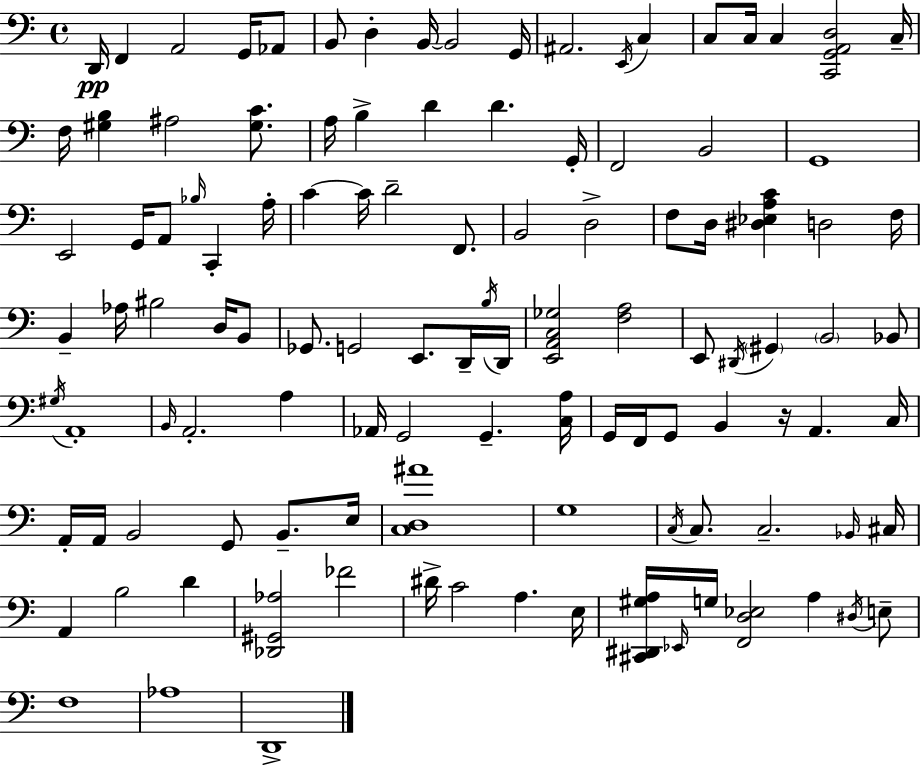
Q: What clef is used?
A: bass